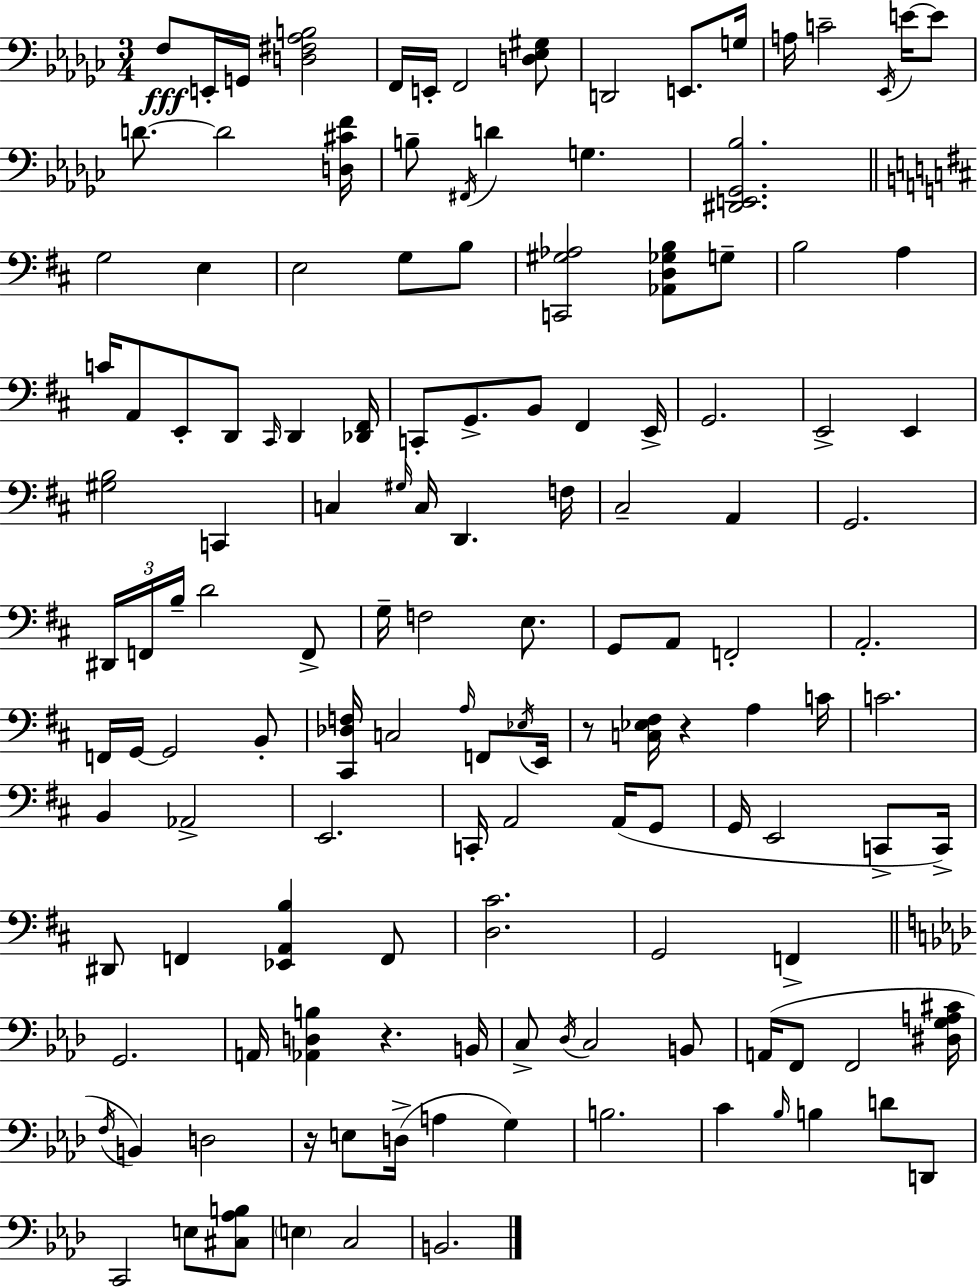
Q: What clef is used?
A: bass